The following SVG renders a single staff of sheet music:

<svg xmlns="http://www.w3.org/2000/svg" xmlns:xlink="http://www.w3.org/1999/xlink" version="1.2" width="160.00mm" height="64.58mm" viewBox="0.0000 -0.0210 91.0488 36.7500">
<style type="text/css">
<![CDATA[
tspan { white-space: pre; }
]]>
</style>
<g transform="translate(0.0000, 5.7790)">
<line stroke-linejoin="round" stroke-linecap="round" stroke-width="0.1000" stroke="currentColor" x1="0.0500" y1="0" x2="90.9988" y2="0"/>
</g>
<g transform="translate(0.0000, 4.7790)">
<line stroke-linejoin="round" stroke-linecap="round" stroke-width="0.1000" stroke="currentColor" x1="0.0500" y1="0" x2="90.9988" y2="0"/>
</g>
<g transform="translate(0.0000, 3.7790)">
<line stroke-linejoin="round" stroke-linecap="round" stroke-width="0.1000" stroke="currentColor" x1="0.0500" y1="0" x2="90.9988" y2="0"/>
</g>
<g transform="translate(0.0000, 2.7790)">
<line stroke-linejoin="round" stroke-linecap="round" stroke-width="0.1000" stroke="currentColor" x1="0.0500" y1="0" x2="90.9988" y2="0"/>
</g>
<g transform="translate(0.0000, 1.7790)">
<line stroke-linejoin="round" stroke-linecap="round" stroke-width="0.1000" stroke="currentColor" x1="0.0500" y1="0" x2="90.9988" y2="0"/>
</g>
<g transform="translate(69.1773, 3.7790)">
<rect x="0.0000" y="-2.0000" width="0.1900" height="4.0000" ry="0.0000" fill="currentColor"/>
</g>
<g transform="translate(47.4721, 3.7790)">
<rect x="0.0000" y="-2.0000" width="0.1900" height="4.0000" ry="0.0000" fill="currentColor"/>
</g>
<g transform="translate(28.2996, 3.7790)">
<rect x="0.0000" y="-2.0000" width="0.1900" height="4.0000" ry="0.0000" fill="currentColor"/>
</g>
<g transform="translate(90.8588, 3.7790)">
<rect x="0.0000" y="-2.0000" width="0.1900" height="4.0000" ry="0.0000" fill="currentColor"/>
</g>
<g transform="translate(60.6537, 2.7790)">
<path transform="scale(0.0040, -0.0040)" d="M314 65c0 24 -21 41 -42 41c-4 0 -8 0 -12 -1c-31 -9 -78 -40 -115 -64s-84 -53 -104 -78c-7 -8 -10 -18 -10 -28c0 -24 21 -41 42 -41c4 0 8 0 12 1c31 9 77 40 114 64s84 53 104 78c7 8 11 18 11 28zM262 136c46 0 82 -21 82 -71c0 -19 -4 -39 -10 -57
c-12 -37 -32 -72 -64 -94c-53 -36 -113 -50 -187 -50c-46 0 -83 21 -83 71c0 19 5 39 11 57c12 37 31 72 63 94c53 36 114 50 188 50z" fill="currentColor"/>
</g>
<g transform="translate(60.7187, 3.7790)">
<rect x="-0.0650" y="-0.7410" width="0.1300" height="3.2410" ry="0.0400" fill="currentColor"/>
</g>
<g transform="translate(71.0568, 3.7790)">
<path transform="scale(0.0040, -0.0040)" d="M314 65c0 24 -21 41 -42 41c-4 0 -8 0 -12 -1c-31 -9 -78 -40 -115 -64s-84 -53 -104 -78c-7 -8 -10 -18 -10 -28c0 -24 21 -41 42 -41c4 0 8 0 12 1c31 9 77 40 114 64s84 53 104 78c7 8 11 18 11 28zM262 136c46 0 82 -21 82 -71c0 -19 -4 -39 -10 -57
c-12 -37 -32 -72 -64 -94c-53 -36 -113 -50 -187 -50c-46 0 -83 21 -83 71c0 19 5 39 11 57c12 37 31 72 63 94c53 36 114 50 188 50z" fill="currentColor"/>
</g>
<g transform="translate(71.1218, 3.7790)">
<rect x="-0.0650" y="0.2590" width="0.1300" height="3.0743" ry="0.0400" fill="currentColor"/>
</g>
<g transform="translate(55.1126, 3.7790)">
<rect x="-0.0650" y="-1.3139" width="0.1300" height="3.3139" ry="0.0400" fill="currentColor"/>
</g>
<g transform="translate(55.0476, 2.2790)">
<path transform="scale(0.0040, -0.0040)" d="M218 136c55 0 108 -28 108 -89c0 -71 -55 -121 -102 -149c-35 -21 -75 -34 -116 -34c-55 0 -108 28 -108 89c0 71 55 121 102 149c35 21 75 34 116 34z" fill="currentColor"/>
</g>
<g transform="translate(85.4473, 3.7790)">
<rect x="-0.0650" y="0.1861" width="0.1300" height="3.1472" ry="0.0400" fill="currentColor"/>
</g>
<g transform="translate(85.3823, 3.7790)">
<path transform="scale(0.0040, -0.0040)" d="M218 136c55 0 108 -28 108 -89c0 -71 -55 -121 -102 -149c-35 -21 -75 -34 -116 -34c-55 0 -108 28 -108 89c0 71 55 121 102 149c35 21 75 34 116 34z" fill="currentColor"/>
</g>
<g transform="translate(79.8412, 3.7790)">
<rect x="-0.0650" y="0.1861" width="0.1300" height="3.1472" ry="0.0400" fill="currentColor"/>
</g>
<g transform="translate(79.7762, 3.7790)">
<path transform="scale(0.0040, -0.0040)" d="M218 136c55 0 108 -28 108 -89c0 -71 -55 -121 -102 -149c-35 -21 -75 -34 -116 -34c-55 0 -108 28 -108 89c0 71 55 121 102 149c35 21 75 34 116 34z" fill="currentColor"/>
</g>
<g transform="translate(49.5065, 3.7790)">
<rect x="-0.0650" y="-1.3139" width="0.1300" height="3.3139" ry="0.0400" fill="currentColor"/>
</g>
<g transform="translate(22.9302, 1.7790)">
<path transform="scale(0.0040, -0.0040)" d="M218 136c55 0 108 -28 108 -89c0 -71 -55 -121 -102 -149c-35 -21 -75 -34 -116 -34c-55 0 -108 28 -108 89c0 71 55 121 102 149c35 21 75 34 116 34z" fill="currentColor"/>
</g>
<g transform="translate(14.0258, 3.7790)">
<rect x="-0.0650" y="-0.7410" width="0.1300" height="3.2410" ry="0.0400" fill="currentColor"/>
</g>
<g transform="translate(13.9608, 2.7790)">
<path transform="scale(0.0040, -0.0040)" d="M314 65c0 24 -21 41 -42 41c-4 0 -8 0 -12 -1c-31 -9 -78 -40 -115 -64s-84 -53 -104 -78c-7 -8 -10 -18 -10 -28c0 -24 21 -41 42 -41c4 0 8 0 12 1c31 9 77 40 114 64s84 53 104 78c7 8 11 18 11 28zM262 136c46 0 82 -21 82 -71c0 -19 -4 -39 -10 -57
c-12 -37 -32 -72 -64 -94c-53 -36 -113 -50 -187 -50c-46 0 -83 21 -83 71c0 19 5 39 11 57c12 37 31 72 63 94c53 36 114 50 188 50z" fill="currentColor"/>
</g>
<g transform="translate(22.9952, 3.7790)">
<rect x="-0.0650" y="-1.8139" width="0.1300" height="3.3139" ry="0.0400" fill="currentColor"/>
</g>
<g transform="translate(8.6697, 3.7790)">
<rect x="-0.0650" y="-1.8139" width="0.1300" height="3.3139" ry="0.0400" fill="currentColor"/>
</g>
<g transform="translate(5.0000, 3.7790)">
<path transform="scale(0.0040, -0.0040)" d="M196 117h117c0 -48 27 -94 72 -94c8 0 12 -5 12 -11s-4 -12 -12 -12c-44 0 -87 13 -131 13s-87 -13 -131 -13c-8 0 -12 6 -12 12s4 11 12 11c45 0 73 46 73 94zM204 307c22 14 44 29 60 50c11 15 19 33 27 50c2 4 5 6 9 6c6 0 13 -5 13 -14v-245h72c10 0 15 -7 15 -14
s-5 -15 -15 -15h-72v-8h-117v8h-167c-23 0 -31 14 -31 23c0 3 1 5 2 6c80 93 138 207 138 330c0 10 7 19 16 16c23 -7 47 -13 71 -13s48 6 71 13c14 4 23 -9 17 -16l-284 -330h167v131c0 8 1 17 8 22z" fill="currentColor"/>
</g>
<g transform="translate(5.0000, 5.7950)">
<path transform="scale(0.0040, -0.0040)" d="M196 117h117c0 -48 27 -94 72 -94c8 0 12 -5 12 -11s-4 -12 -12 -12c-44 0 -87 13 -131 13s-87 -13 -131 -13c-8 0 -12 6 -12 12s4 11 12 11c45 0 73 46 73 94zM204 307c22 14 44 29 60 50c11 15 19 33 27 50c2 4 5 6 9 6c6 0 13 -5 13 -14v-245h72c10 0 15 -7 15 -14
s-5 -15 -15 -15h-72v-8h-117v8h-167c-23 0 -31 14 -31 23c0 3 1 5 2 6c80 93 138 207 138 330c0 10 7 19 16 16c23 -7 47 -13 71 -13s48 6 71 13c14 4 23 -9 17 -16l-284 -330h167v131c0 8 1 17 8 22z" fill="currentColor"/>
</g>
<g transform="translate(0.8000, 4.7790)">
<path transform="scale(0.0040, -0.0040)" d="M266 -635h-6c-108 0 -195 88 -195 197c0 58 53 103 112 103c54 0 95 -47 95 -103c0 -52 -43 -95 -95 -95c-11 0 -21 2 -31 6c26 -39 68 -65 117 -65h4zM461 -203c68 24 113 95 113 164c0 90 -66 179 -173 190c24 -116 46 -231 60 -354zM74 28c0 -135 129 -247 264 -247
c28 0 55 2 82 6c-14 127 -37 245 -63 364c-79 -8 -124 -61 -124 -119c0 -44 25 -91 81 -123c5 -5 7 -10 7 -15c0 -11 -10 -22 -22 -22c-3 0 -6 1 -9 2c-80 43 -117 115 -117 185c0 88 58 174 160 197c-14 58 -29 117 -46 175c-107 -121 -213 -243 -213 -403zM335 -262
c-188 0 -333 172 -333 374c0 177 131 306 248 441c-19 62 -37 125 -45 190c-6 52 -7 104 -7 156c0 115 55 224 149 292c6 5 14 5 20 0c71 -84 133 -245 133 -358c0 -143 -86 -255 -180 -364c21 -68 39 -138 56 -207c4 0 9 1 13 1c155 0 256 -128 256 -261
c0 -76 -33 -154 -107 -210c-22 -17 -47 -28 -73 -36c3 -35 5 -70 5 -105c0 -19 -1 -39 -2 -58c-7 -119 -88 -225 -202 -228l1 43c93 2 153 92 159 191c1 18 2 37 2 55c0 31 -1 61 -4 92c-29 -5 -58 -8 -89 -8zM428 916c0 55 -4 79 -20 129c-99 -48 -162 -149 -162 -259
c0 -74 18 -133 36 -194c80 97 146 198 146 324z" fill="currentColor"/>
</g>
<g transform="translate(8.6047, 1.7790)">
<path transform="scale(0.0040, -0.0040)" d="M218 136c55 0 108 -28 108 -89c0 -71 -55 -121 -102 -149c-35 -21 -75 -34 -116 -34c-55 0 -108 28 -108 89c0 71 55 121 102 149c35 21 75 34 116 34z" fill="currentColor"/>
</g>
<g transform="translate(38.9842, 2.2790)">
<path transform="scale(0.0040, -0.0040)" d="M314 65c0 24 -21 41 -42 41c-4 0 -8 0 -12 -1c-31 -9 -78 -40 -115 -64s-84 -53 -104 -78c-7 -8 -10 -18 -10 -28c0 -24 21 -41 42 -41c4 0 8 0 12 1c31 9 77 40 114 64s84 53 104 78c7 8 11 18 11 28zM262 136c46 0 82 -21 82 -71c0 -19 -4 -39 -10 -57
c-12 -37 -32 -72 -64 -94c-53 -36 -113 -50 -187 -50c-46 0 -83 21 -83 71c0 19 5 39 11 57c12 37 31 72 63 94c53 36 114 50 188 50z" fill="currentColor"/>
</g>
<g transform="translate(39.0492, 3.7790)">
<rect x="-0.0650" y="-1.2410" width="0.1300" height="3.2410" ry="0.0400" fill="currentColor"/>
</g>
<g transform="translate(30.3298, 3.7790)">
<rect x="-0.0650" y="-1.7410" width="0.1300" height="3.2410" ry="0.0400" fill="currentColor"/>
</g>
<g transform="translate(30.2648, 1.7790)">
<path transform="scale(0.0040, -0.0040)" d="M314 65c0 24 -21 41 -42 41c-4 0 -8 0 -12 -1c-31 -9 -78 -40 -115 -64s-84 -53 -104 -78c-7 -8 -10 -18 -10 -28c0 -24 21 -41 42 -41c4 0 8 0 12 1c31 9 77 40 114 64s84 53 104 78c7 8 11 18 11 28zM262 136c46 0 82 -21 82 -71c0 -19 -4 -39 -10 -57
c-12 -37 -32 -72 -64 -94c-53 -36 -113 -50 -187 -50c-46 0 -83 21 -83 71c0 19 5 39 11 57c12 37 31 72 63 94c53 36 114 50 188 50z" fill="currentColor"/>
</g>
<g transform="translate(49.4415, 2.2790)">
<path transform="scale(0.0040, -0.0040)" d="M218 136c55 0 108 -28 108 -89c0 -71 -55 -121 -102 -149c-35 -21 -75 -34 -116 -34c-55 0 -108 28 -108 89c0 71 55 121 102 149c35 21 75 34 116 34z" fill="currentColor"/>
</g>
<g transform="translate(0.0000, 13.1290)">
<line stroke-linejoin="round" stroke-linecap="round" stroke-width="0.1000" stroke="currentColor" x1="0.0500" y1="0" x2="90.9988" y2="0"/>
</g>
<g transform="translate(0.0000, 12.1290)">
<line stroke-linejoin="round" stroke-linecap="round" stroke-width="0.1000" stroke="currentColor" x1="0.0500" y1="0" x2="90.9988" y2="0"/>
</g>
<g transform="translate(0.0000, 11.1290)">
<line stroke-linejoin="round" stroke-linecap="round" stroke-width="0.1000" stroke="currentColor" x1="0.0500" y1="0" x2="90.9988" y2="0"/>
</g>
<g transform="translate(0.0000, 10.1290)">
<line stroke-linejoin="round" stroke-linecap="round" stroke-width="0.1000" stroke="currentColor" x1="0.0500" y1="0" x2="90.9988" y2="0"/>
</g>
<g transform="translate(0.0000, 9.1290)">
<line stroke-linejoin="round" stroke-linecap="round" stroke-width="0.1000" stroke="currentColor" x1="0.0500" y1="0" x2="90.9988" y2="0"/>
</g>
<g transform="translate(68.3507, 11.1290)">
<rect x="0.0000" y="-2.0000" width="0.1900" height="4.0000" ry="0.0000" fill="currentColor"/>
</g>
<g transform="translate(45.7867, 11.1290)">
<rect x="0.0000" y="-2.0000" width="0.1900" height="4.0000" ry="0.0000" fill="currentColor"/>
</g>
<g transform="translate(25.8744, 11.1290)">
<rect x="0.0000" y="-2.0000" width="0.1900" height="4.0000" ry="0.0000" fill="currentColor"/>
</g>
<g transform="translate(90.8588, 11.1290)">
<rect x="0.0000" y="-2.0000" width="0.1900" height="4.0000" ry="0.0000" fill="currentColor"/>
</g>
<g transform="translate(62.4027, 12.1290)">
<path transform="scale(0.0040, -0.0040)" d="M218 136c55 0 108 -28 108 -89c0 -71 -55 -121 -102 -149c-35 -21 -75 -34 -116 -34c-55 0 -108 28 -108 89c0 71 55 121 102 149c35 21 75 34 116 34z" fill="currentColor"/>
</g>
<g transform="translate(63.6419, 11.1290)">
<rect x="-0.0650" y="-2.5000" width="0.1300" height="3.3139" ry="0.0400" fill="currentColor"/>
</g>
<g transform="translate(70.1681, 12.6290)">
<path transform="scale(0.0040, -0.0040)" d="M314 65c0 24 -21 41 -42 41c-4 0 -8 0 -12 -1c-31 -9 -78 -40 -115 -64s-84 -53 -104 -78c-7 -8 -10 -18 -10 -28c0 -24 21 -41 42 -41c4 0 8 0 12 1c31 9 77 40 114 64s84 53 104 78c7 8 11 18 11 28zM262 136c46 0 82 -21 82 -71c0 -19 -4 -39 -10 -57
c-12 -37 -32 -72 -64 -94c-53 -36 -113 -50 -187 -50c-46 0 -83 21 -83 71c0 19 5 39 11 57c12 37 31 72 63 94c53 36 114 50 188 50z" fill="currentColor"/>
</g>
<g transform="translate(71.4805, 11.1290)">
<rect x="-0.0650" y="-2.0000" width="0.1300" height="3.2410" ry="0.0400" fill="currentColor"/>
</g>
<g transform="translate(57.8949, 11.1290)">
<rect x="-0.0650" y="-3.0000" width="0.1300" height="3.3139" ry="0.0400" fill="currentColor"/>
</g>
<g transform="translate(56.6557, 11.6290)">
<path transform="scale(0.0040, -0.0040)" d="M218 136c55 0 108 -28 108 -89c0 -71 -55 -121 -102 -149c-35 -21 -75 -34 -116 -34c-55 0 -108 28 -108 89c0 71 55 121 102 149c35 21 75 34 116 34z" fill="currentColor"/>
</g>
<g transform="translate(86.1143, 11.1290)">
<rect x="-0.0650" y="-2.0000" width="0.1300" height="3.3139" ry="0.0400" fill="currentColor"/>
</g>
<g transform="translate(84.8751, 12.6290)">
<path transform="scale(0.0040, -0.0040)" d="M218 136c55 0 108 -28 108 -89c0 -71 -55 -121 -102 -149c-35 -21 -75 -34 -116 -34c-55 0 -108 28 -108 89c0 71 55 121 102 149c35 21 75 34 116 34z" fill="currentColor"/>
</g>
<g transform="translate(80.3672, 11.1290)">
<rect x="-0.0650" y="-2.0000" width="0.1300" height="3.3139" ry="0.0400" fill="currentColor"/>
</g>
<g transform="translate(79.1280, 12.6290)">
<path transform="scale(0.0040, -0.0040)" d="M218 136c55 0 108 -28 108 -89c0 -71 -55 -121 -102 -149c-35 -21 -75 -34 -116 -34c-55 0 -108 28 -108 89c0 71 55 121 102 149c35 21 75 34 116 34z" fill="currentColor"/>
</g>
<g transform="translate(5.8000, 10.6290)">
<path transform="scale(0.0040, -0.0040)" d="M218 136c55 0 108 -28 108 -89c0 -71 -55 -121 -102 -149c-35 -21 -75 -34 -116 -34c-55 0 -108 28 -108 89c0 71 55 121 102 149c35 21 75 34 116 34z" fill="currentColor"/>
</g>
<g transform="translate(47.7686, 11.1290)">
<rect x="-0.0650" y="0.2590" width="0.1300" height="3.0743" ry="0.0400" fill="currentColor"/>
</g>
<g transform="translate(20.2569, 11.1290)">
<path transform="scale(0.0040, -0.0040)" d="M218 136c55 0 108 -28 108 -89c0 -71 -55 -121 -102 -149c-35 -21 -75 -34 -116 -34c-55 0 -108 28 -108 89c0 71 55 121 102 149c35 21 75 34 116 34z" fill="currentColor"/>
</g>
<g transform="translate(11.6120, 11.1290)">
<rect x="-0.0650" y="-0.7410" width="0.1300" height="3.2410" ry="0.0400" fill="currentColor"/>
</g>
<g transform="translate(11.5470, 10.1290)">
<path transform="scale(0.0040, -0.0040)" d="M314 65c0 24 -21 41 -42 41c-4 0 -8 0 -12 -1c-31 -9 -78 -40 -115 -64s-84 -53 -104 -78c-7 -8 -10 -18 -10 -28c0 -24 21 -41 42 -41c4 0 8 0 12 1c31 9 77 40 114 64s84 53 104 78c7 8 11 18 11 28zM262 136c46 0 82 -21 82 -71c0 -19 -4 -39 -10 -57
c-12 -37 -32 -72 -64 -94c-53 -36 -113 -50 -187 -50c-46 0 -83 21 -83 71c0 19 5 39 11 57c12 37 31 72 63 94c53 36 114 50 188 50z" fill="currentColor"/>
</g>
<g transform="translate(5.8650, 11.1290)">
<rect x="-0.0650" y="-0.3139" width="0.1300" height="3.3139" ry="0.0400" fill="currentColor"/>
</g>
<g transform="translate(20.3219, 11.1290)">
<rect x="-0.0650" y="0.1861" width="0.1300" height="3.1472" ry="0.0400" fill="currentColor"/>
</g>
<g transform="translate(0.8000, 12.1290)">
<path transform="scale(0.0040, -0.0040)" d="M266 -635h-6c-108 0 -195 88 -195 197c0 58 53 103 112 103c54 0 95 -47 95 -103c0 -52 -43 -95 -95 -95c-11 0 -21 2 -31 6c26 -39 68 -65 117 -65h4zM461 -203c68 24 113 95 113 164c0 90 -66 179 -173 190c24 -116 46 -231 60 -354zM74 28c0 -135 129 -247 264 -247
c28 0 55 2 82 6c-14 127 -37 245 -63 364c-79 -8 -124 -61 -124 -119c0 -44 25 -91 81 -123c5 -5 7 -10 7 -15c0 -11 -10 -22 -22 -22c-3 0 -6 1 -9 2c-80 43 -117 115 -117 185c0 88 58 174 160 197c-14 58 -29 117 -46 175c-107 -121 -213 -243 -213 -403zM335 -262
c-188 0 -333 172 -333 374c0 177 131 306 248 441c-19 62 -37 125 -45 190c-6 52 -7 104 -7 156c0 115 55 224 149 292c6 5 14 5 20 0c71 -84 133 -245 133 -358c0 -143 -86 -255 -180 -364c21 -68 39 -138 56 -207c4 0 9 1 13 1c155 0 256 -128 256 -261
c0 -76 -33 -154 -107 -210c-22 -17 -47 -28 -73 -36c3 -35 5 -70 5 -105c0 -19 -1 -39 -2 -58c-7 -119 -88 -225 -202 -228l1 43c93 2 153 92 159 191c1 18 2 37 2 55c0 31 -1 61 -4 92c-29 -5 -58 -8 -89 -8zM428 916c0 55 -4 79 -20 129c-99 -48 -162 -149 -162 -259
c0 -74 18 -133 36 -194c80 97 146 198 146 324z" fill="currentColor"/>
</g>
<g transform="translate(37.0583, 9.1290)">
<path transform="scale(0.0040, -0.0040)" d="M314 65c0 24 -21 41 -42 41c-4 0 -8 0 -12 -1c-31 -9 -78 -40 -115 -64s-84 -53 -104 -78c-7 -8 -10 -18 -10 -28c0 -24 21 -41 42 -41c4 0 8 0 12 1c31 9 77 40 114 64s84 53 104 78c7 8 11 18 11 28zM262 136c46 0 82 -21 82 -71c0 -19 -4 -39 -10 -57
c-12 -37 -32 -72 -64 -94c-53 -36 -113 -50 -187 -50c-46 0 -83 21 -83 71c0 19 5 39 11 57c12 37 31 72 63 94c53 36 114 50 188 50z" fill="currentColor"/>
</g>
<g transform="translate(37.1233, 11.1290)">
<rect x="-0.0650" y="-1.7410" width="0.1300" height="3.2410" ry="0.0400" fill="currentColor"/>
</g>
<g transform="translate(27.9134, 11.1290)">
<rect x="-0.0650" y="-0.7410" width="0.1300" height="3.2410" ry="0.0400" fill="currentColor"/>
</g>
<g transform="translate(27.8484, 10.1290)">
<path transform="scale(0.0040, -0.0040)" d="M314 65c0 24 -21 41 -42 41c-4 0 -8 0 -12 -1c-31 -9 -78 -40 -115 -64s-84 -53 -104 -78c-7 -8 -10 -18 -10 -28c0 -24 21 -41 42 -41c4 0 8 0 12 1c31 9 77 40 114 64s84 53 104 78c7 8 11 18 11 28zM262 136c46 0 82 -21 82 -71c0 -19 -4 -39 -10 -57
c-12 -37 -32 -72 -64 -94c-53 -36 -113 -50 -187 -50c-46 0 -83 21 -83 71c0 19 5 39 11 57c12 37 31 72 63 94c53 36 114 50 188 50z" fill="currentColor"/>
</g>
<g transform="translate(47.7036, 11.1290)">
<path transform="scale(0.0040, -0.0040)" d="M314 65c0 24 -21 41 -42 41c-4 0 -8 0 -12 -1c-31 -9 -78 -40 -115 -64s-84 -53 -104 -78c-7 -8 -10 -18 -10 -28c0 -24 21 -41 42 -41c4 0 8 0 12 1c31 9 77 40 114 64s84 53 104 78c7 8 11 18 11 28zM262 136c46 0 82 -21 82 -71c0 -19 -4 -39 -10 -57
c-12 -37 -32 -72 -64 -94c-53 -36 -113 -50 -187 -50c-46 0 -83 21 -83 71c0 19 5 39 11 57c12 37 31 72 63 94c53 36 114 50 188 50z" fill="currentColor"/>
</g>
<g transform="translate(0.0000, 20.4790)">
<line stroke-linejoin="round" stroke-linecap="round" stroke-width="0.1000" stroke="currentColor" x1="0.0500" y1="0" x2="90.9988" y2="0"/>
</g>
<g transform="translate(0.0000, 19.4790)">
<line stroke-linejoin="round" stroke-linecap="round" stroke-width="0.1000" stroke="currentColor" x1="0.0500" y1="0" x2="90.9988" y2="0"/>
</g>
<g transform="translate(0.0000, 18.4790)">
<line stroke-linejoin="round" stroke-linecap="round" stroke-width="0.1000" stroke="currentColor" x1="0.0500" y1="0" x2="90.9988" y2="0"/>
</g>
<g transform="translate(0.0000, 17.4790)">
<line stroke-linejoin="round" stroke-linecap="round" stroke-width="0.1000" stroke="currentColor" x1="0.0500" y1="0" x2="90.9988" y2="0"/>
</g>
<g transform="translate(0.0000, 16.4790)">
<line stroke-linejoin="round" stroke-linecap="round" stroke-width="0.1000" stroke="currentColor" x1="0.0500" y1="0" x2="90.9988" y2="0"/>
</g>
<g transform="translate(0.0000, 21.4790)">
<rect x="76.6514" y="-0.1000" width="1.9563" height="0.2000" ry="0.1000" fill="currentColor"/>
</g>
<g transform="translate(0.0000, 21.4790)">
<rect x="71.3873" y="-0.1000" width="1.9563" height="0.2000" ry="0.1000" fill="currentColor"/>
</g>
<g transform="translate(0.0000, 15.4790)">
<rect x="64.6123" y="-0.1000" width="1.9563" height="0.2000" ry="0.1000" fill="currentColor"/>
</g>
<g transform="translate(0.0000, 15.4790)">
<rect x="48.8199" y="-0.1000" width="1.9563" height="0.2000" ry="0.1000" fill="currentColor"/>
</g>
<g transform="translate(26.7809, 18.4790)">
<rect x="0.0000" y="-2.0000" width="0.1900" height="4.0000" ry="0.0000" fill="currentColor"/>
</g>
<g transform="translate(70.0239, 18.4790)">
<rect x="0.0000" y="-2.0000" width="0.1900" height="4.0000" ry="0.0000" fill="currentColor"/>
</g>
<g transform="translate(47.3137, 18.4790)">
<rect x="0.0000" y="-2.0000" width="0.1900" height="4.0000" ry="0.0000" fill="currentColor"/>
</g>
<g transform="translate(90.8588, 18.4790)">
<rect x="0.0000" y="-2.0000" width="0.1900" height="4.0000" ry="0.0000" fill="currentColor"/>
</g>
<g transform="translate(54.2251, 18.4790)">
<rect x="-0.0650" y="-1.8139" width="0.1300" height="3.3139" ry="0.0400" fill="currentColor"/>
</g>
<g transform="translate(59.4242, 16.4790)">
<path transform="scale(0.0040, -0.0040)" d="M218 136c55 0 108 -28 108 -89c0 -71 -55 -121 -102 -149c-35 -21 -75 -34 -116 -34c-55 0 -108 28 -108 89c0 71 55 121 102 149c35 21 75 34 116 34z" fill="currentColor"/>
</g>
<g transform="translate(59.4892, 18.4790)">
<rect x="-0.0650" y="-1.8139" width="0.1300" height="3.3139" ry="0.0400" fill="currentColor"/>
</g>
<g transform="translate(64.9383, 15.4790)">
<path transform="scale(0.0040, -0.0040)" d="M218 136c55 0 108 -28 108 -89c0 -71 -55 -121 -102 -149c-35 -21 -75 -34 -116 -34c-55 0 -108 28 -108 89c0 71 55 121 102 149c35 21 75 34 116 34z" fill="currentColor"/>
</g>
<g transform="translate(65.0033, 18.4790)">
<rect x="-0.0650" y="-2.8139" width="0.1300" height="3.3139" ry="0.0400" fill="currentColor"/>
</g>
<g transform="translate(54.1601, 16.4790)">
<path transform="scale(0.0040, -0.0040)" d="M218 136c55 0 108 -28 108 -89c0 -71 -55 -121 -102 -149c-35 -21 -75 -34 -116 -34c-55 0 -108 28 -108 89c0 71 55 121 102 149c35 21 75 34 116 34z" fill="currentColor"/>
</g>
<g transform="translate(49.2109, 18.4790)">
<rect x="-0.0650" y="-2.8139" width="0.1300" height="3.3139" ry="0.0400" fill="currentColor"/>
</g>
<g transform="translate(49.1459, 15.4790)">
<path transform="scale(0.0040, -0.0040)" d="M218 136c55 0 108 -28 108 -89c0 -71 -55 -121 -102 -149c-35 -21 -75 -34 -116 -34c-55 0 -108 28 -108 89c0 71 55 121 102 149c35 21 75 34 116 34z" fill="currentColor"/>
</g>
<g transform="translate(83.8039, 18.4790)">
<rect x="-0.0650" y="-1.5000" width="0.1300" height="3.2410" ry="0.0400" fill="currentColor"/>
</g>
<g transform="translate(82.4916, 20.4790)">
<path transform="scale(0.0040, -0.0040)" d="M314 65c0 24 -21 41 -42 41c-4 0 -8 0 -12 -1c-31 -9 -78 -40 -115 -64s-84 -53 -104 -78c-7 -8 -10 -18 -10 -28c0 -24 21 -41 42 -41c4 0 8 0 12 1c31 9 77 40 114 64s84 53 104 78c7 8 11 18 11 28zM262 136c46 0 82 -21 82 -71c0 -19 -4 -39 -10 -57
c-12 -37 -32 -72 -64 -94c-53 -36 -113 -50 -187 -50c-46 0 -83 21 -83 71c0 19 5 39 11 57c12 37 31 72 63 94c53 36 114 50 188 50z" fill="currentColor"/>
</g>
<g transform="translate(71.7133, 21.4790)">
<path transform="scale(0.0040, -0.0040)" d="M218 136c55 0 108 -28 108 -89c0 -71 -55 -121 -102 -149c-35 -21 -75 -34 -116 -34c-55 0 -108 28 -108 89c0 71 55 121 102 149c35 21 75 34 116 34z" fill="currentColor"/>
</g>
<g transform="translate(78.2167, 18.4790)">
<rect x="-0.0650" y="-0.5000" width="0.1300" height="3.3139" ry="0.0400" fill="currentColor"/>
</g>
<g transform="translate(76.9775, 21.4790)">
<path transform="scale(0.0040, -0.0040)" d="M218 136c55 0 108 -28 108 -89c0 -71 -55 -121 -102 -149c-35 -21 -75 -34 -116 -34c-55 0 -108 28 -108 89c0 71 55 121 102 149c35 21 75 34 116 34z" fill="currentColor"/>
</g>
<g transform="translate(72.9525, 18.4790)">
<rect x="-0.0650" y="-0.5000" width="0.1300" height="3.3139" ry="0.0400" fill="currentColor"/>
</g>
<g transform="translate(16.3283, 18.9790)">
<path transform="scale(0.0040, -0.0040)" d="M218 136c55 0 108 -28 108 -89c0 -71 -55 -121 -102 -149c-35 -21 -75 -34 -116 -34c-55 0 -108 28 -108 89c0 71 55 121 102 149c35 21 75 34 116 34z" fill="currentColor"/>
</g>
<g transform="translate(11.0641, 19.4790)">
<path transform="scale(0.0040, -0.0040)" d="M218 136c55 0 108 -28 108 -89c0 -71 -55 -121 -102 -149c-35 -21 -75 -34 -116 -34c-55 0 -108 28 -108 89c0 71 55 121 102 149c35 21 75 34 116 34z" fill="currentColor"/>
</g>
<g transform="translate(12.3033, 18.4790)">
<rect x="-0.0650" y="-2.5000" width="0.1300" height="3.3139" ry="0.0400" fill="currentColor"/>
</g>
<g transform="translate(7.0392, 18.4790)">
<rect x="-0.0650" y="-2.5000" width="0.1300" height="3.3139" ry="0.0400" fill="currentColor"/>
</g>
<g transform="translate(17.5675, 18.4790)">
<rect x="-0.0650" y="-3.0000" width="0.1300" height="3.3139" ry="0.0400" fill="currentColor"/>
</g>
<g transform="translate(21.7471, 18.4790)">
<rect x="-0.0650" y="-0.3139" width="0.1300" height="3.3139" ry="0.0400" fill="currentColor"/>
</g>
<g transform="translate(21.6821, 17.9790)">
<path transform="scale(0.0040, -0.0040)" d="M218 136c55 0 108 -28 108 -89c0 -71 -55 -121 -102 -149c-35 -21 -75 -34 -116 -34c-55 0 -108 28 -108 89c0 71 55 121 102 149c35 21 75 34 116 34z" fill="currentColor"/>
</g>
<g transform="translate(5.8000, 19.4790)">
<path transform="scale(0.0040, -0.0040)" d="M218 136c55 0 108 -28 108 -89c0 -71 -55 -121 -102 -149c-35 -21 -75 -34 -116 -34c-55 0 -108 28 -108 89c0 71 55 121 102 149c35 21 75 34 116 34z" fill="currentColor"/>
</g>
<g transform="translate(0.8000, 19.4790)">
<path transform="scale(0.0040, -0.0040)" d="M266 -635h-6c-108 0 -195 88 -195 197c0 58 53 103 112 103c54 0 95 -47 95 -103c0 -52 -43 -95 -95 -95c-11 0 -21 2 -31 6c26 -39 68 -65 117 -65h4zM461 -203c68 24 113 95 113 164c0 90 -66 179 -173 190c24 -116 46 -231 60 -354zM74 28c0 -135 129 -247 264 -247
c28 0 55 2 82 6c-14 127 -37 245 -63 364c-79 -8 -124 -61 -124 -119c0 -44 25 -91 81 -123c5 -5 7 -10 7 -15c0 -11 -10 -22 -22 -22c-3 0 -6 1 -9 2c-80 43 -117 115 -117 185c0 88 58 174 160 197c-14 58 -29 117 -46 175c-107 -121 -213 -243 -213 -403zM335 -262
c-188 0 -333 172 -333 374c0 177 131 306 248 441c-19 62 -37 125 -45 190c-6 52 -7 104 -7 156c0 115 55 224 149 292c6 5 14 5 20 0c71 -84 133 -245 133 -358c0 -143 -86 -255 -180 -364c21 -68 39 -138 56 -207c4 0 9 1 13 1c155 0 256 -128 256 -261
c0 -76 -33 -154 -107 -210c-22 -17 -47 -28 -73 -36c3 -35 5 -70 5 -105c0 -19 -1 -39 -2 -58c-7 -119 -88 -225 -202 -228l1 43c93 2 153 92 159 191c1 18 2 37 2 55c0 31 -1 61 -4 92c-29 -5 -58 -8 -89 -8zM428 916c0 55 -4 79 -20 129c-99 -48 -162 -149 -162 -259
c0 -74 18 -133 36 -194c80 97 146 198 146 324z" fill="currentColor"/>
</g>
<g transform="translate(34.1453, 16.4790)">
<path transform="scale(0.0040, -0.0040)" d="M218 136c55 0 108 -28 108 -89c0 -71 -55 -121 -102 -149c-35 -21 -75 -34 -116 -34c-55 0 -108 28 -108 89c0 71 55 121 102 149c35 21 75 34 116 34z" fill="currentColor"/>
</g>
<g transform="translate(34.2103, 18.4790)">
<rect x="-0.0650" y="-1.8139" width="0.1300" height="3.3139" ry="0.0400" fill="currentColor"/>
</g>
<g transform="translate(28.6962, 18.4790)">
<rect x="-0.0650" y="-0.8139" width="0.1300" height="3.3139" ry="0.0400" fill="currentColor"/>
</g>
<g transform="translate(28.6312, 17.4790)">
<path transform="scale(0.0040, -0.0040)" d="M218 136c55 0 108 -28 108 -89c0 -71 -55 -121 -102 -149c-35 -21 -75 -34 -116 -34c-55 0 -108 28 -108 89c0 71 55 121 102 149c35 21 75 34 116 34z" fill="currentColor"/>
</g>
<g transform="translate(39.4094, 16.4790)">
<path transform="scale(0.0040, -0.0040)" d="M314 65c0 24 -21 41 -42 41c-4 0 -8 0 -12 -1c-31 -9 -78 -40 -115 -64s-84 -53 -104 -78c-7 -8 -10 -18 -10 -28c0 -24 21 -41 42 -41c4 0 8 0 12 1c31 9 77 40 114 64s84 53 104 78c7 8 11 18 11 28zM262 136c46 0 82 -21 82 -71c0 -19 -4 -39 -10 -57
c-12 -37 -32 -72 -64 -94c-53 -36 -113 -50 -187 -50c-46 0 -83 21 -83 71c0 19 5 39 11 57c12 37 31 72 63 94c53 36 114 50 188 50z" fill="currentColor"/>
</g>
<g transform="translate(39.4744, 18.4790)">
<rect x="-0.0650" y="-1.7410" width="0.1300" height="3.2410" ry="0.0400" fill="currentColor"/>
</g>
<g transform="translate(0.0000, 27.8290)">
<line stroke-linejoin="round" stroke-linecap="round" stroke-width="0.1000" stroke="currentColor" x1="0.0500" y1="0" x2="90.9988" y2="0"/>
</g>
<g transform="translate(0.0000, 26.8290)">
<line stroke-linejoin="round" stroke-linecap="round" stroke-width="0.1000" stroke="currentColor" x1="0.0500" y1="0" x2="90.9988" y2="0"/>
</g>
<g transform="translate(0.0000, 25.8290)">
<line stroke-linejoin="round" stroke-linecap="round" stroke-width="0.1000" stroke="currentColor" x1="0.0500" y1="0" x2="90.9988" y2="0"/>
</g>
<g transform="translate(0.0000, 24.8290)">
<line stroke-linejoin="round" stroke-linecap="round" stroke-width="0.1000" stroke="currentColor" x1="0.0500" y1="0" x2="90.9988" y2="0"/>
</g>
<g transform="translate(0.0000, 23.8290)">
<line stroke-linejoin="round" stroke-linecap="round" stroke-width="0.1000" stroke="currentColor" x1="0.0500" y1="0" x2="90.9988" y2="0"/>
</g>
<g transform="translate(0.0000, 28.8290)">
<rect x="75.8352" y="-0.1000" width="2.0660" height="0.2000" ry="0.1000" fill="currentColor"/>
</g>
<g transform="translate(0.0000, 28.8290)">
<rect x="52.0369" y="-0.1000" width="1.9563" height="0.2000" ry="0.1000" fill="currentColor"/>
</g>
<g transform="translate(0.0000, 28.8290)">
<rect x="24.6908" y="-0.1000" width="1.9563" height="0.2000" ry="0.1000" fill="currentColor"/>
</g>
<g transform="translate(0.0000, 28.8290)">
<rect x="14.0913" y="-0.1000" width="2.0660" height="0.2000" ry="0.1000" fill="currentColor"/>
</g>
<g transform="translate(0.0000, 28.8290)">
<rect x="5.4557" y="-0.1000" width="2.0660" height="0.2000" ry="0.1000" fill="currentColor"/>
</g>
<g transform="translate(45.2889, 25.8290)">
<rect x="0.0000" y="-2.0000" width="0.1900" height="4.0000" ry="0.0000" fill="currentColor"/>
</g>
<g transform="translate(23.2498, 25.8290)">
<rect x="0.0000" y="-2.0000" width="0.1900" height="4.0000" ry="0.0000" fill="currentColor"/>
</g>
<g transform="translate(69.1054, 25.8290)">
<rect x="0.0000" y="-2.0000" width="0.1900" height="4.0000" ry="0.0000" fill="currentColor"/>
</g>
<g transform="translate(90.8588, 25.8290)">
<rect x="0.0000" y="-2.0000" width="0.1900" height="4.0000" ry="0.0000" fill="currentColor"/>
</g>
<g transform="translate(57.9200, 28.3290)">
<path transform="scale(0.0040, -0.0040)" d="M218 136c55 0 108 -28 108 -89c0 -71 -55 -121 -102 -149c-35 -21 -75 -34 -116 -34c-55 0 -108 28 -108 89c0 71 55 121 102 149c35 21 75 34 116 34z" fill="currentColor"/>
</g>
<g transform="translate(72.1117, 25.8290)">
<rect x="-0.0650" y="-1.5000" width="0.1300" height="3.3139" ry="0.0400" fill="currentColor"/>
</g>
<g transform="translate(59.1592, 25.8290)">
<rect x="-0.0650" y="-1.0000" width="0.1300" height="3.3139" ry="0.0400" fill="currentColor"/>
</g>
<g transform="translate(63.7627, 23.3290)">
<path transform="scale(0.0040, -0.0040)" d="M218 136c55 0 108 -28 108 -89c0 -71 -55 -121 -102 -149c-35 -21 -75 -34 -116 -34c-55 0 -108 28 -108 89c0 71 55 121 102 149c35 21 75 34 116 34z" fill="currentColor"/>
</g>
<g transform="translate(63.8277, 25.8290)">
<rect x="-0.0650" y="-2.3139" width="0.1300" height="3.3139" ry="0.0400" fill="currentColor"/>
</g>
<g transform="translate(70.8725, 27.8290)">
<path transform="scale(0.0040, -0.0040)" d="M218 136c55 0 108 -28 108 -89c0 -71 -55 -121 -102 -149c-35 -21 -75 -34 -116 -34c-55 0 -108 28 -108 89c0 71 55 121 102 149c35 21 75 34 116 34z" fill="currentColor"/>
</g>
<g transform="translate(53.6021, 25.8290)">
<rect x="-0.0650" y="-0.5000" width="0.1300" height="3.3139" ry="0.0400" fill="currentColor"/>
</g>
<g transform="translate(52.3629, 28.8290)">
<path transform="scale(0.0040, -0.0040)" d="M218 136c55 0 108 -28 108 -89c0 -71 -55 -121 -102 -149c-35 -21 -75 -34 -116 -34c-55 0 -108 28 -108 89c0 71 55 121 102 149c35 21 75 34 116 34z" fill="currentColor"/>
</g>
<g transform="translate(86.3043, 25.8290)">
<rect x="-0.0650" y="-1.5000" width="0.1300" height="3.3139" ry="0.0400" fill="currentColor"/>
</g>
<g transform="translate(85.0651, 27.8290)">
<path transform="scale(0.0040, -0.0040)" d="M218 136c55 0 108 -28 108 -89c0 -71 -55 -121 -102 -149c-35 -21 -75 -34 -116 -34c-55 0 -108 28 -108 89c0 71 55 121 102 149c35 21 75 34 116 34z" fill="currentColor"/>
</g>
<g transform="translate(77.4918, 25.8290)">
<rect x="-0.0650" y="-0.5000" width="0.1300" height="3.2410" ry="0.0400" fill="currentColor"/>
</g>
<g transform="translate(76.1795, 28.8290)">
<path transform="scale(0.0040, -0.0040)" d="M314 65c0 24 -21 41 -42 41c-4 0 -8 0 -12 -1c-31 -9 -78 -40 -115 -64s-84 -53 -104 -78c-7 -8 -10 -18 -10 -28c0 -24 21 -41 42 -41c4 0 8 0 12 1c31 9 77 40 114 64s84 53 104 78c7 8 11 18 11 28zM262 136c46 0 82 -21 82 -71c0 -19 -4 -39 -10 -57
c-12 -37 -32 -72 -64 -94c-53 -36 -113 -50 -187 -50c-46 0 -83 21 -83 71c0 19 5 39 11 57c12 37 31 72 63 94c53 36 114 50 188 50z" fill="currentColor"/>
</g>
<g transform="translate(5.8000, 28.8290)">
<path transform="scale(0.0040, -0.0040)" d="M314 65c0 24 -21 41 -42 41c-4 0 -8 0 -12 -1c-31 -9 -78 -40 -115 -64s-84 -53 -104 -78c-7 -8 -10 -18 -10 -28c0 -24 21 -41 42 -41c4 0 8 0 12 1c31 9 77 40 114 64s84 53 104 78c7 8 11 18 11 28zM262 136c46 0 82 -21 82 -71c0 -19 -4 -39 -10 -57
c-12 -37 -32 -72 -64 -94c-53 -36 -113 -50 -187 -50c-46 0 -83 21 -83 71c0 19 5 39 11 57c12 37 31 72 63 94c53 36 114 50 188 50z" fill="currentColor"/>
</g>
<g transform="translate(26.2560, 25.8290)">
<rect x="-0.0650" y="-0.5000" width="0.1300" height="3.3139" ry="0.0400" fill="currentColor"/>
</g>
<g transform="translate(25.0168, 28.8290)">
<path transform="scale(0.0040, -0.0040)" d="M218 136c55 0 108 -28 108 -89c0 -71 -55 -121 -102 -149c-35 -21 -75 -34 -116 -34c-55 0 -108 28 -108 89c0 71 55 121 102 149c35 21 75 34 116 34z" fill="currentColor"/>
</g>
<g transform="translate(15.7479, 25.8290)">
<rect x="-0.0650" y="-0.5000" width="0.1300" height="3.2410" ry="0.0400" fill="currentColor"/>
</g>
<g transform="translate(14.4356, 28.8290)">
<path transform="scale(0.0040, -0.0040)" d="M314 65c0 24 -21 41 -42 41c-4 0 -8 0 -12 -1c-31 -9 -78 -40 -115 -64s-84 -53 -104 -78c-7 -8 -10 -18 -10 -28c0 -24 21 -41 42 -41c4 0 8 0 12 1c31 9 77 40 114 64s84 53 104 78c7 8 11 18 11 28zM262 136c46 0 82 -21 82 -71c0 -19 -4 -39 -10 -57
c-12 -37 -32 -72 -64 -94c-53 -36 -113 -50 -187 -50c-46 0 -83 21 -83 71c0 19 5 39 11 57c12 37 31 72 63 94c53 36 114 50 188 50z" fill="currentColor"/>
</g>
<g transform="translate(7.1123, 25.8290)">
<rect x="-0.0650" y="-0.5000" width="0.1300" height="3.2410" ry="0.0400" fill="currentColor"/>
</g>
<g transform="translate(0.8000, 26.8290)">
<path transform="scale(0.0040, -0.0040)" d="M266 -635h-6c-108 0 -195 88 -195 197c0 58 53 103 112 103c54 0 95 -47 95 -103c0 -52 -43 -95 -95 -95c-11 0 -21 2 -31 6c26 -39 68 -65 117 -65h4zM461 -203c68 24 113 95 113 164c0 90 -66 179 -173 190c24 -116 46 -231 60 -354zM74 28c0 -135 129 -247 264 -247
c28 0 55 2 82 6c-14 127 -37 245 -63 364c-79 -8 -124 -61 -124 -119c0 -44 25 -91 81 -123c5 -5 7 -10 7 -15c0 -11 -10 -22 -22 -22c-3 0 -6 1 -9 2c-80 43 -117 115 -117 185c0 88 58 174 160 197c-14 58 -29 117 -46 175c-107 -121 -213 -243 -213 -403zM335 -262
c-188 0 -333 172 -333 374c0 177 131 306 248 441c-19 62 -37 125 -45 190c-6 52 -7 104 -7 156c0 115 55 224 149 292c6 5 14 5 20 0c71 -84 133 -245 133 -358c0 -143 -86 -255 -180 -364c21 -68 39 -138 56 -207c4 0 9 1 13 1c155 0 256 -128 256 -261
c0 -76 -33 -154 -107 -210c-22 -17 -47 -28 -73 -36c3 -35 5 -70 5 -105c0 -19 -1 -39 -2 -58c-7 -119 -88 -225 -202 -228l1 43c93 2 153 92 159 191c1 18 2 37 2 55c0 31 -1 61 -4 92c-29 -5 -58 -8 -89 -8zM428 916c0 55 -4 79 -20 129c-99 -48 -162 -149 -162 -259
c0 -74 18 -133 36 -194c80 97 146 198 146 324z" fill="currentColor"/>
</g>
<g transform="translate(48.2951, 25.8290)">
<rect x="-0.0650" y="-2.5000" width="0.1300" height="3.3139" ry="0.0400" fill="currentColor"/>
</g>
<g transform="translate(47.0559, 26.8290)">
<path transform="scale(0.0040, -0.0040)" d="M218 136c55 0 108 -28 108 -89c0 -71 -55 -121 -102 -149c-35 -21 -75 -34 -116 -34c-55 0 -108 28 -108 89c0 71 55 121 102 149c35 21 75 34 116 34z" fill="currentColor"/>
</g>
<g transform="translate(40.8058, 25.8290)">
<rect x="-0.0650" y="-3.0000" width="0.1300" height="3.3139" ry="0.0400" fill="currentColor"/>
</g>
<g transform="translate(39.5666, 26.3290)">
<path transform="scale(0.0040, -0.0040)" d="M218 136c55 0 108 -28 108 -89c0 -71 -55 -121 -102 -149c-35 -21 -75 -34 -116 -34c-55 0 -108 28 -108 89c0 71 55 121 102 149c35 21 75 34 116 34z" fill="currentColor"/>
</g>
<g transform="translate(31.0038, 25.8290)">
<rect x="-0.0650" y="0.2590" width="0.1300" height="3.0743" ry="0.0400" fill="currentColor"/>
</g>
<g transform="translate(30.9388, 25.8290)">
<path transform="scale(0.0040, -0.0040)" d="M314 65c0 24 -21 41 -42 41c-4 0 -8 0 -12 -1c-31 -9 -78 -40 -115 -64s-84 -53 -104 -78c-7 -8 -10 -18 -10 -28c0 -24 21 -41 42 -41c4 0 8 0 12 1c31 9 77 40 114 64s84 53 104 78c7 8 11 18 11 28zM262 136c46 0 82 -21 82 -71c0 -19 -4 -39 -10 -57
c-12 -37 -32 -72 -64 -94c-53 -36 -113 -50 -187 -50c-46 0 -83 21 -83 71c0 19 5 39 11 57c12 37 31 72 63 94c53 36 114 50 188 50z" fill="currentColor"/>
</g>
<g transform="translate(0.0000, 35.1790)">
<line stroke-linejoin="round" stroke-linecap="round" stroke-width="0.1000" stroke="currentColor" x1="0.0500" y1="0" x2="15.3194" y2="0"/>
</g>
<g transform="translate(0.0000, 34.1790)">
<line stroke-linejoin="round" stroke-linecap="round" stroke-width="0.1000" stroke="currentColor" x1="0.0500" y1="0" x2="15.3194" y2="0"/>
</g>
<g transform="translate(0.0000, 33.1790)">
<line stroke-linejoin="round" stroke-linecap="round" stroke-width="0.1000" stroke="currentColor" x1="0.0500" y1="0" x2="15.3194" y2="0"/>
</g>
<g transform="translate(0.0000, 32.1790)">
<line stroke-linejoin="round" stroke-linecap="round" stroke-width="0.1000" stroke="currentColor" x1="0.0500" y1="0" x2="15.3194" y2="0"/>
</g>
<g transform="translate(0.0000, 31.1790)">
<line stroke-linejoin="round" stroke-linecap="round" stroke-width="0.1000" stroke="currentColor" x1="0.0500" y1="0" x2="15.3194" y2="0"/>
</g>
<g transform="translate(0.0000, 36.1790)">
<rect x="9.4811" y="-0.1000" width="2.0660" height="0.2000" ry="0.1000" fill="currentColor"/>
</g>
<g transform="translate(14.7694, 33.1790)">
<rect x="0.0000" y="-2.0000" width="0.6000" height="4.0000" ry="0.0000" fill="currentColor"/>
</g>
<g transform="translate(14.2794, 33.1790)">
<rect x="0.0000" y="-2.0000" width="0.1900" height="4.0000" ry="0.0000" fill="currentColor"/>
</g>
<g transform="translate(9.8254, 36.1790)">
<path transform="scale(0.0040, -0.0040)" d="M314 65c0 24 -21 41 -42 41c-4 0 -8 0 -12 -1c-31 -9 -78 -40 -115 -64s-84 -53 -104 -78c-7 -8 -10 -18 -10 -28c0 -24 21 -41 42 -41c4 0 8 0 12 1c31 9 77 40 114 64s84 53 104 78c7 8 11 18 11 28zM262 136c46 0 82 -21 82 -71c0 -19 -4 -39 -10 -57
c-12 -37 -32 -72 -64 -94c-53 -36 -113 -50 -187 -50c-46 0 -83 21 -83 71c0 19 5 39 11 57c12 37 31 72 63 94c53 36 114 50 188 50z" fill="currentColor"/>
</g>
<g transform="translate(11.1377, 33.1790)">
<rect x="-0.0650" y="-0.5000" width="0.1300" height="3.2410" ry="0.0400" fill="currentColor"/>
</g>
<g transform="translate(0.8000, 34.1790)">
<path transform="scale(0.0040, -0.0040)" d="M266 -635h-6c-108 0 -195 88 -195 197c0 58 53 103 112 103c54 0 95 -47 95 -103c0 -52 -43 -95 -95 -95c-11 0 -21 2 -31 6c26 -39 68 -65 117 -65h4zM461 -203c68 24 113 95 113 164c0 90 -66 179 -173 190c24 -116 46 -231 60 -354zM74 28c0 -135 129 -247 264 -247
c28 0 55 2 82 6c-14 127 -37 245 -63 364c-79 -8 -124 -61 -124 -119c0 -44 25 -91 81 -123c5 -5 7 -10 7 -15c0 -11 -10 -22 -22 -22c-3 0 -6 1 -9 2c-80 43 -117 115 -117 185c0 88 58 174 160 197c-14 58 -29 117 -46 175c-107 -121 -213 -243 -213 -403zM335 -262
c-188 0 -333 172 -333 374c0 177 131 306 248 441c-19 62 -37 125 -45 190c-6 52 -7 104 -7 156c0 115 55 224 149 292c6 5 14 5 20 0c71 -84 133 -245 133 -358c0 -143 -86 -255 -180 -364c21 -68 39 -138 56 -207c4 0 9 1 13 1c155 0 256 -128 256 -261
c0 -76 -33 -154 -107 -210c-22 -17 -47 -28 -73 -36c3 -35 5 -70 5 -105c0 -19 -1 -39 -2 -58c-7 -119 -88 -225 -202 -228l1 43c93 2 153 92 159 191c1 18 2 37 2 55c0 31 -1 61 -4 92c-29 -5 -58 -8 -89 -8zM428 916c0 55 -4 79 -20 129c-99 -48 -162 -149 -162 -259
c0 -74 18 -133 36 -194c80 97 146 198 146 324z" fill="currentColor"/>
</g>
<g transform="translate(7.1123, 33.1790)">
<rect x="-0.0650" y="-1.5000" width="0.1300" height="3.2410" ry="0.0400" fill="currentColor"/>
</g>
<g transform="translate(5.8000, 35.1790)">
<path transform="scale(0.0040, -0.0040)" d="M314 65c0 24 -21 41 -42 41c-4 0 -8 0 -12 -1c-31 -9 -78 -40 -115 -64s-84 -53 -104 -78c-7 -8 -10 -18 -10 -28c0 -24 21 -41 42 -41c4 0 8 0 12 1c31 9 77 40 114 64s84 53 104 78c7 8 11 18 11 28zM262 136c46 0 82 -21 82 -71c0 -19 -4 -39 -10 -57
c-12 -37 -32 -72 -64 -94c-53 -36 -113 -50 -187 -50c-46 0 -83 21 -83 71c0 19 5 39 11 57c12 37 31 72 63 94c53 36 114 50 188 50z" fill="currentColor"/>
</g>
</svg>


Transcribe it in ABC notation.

X:1
T:
M:4/4
L:1/8
K:C
f2 d4 f2 | f4 e4 | e2 e2 d4 | B4 B2 B2 |
c2 d4 B2 | d4 f4 | B4 A2 G2 | F4 F2 F2 |
G2 G2 A2 c2 | d2 f2 f4 | a2 f2 f2 a2 | C2 C2 E4 |
C4 C4 | C2 B4 A2 | G2 C2 D2 g2 | E2 C4 E2 |
E4 C4 |]